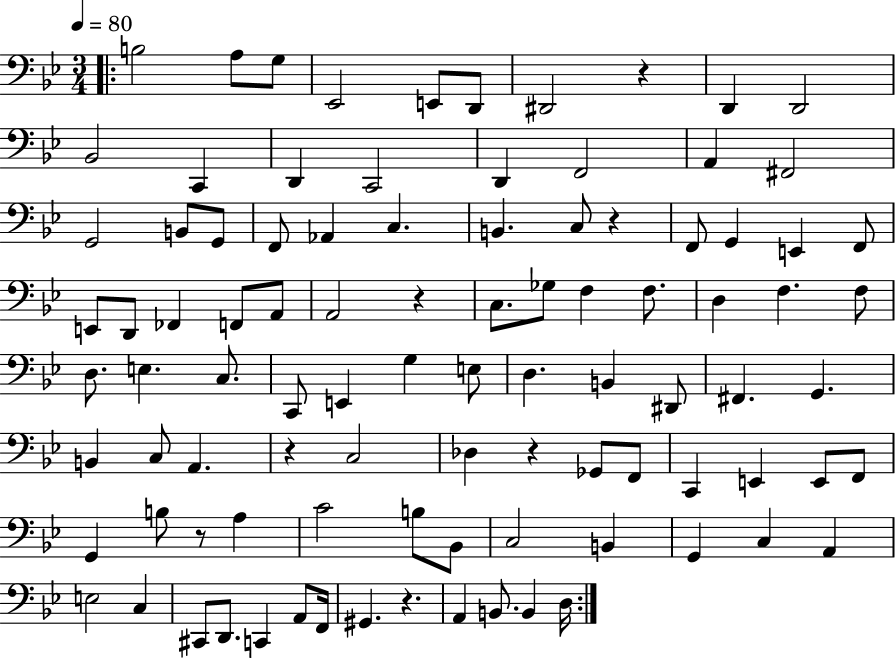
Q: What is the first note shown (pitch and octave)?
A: B3